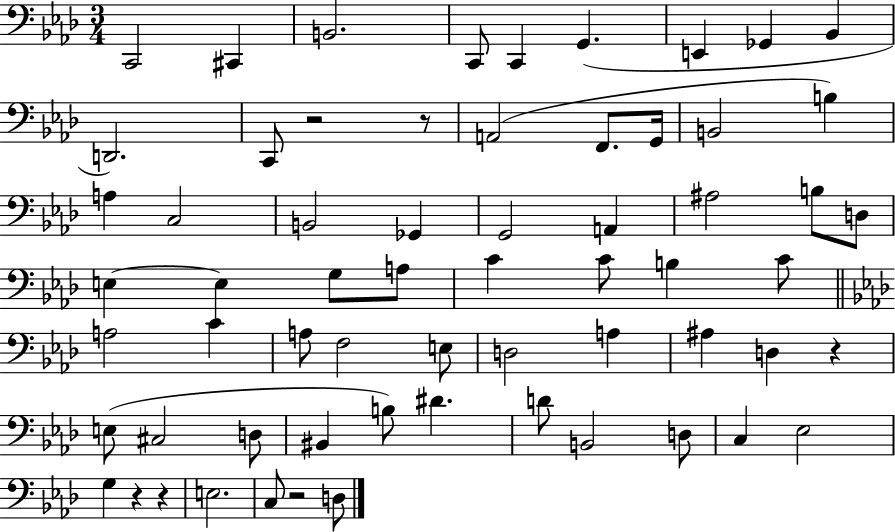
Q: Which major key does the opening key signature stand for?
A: Ab major